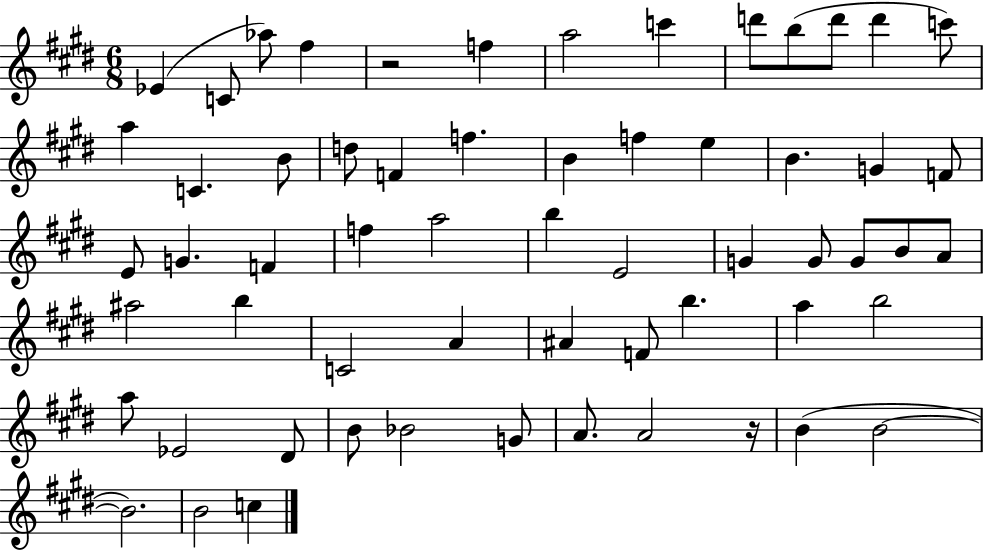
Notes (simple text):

Eb4/q C4/e Ab5/e F#5/q R/h F5/q A5/h C6/q D6/e B5/e D6/e D6/q C6/e A5/q C4/q. B4/e D5/e F4/q F5/q. B4/q F5/q E5/q B4/q. G4/q F4/e E4/e G4/q. F4/q F5/q A5/h B5/q E4/h G4/q G4/e G4/e B4/e A4/e A#5/h B5/q C4/h A4/q A#4/q F4/e B5/q. A5/q B5/h A5/e Eb4/h D#4/e B4/e Bb4/h G4/e A4/e. A4/h R/s B4/q B4/h B4/h. B4/h C5/q